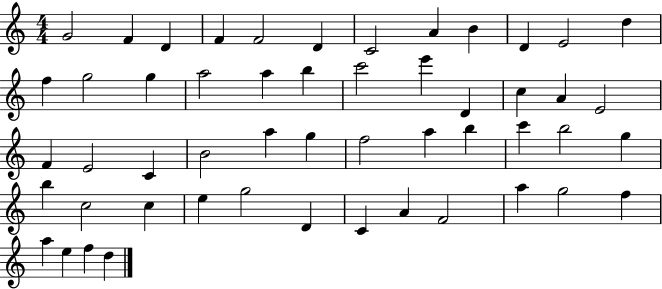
G4/h F4/q D4/q F4/q F4/h D4/q C4/h A4/q B4/q D4/q E4/h D5/q F5/q G5/h G5/q A5/h A5/q B5/q C6/h E6/q D4/q C5/q A4/q E4/h F4/q E4/h C4/q B4/h A5/q G5/q F5/h A5/q B5/q C6/q B5/h G5/q B5/q C5/h C5/q E5/q G5/h D4/q C4/q A4/q F4/h A5/q G5/h F5/q A5/q E5/q F5/q D5/q